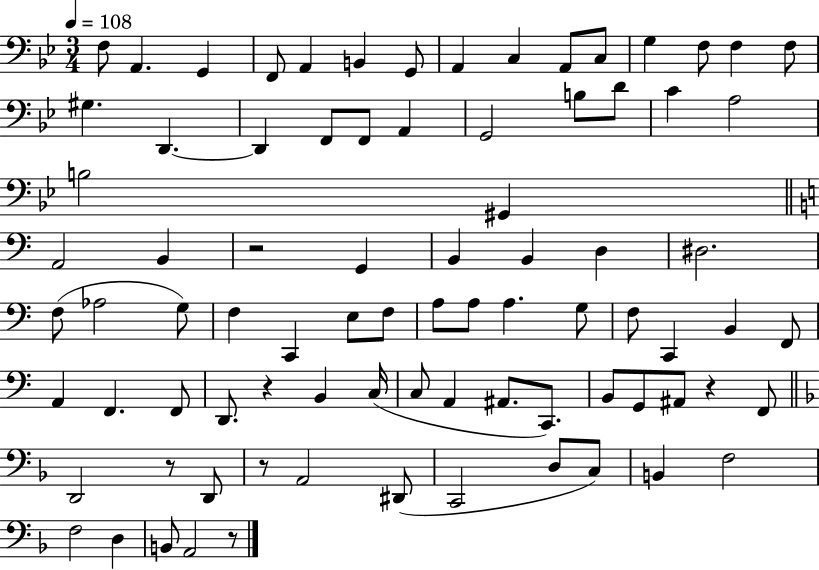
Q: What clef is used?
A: bass